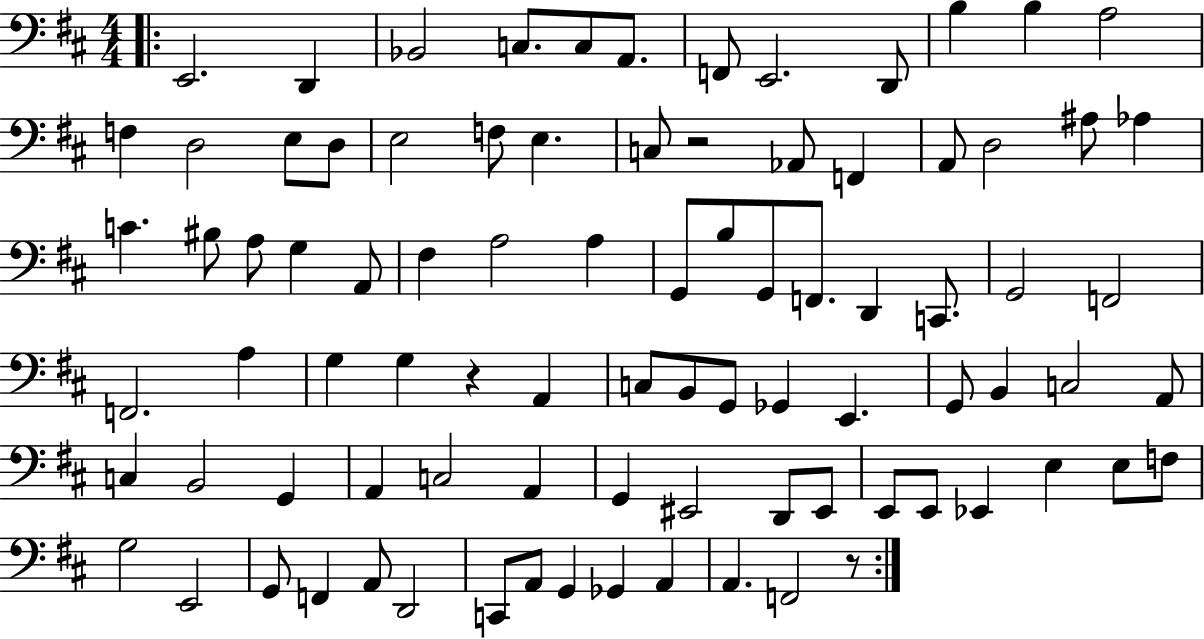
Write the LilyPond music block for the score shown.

{
  \clef bass
  \numericTimeSignature
  \time 4/4
  \key d \major
  \repeat volta 2 { \bar ".|:" e,2. d,4 | bes,2 c8. c8 a,8. | f,8 e,2. d,8 | b4 b4 a2 | \break f4 d2 e8 d8 | e2 f8 e4. | c8 r2 aes,8 f,4 | a,8 d2 ais8 aes4 | \break c'4. bis8 a8 g4 a,8 | fis4 a2 a4 | g,8 b8 g,8 f,8. d,4 c,8. | g,2 f,2 | \break f,2. a4 | g4 g4 r4 a,4 | c8 b,8 g,8 ges,4 e,4. | g,8 b,4 c2 a,8 | \break c4 b,2 g,4 | a,4 c2 a,4 | g,4 eis,2 d,8 eis,8 | e,8 e,8 ees,4 e4 e8 f8 | \break g2 e,2 | g,8 f,4 a,8 d,2 | c,8 a,8 g,4 ges,4 a,4 | a,4. f,2 r8 | \break }
}